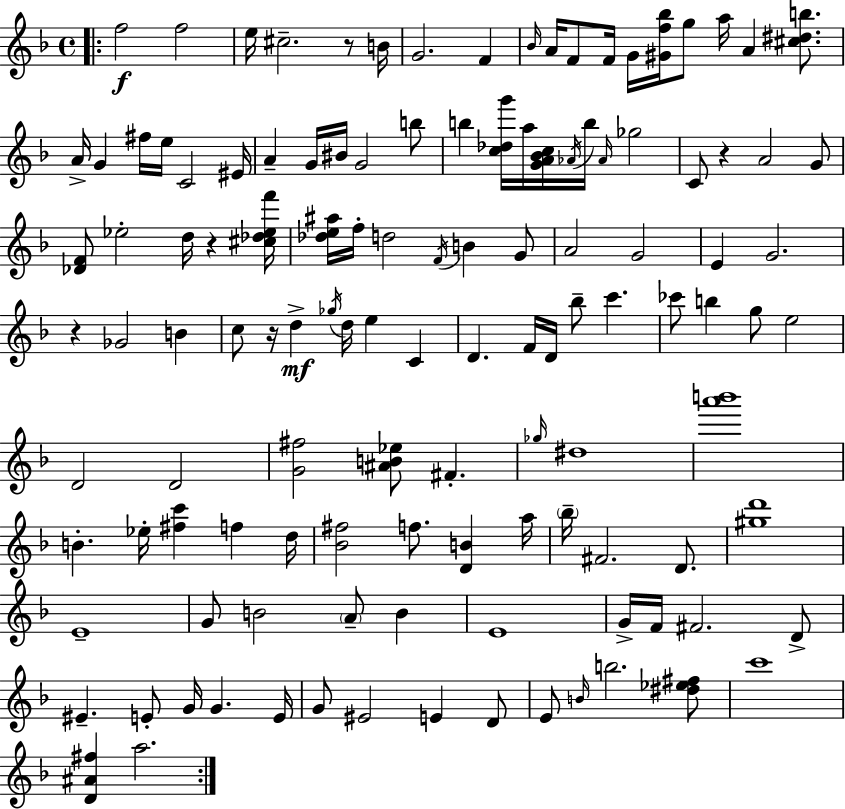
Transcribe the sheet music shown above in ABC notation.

X:1
T:
M:C
L:1/8
K:Dm
|: !f!f4 f4 | e/2 !tenuto!^c6 z =B/2 | G6 F2 | {B/2} A/2 F F/2 G/2 [^Gfb]/2 =g a/2 A2 [^c^d=b]3/2 |
!accent!A/2 G2 ^f/2 e/2 C4 ^E/2 | !tenuto!A2 G/2 ^B/2 G4 =b | =b2 [c_dg']/2 a/2 [GA_Bc]/2 {/_A/2} =b/2 {_A/2} _g4 | C z2 A4 G |
[_DF] ._e4 =d/2 z2 [^c_d_ef']/2 | [_de^a]/2 .f/2 =d4 {/F/2} =B2 G | A4 G4 | E2 G6 |
z2 _G4 =B2 | c z/2 !mf!!accent!d2 {/_g/2} d/2 e2 C2 | D3 F/2 D/2 !tenuto!b c'3 | _c' =b2 g e4 |
D4 D4 | [G^f]4 [^A=B_e] .^F3 | {_g/2} ^d8 | [a'=b']8 |
.=B3 ._e/2 [^fc']2 =f2 d/2 | [B^f]4 =f3/2 [D=B]2 a/2 | !tenuto!b/2 ^F6 D3/2 | [^gd']8 |
!tenuto!E8 | G =B4 !tenuto!A =B2 | E8 | !accent!G/2 F/2 ^F6 !accent!D |
!tenuto!^E3 .=E G/2 G3 =E/2 | G ^E4 =E2 D | E {=B/2} =b6 [^d_e^f] | c'8 |
[D^A^f]2 =a6 :|